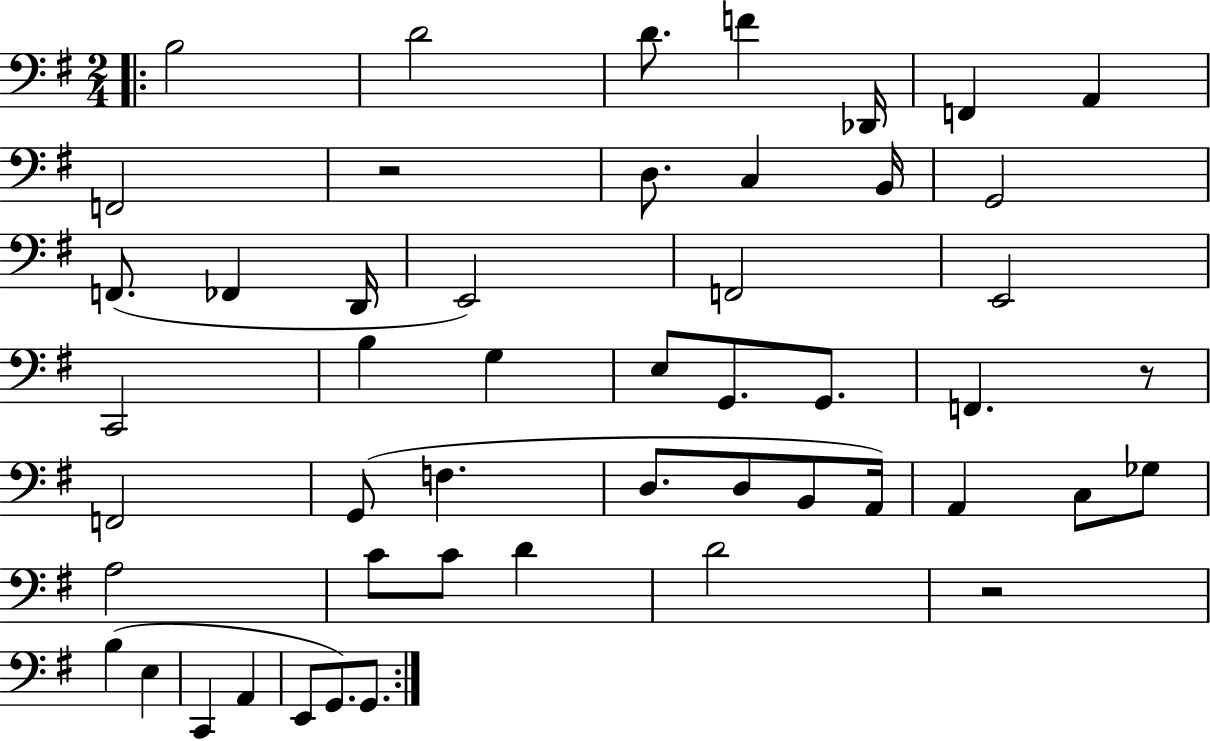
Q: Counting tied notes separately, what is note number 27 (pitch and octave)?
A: G2